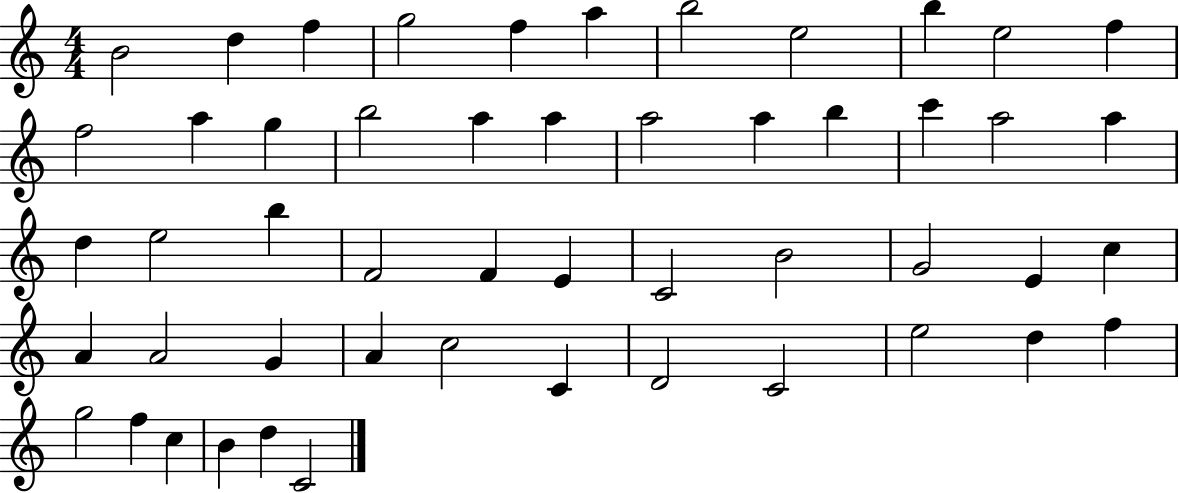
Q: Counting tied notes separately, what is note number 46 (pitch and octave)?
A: G5